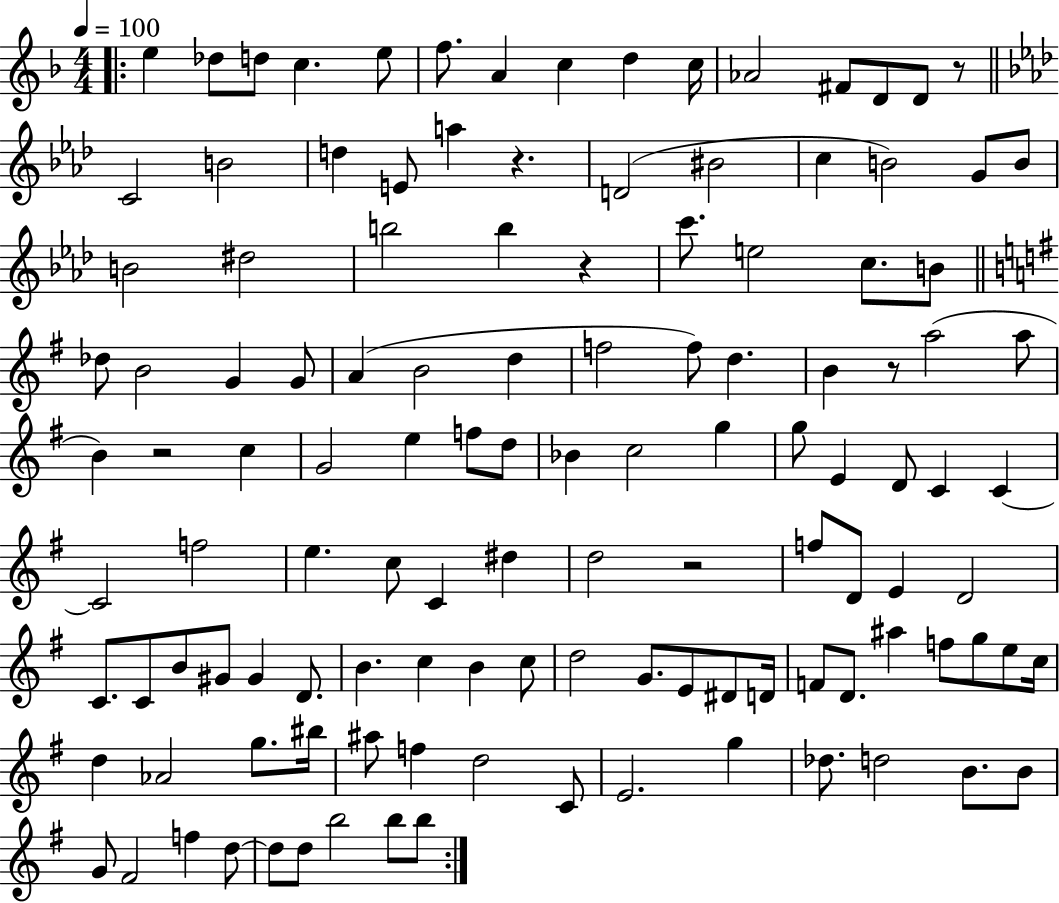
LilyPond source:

{
  \clef treble
  \numericTimeSignature
  \time 4/4
  \key f \major
  \tempo 4 = 100
  \repeat volta 2 { \bar ".|:" e''4 des''8 d''8 c''4. e''8 | f''8. a'4 c''4 d''4 c''16 | aes'2 fis'8 d'8 d'8 r8 | \bar "||" \break \key aes \major c'2 b'2 | d''4 e'8 a''4 r4. | d'2( bis'2 | c''4 b'2) g'8 b'8 | \break b'2 dis''2 | b''2 b''4 r4 | c'''8. e''2 c''8. b'8 | \bar "||" \break \key g \major des''8 b'2 g'4 g'8 | a'4( b'2 d''4 | f''2 f''8) d''4. | b'4 r8 a''2( a''8 | \break b'4) r2 c''4 | g'2 e''4 f''8 d''8 | bes'4 c''2 g''4 | g''8 e'4 d'8 c'4 c'4~ | \break c'2 f''2 | e''4. c''8 c'4 dis''4 | d''2 r2 | f''8 d'8 e'4 d'2 | \break c'8. c'8 b'8 gis'8 gis'4 d'8. | b'4. c''4 b'4 c''8 | d''2 g'8. e'8 dis'8 d'16 | f'8 d'8. ais''4 f''8 g''8 e''8 c''16 | \break d''4 aes'2 g''8. bis''16 | ais''8 f''4 d''2 c'8 | e'2. g''4 | des''8. d''2 b'8. b'8 | \break g'8 fis'2 f''4 d''8~ | d''8 d''8 b''2 b''8 b''8 | }
}